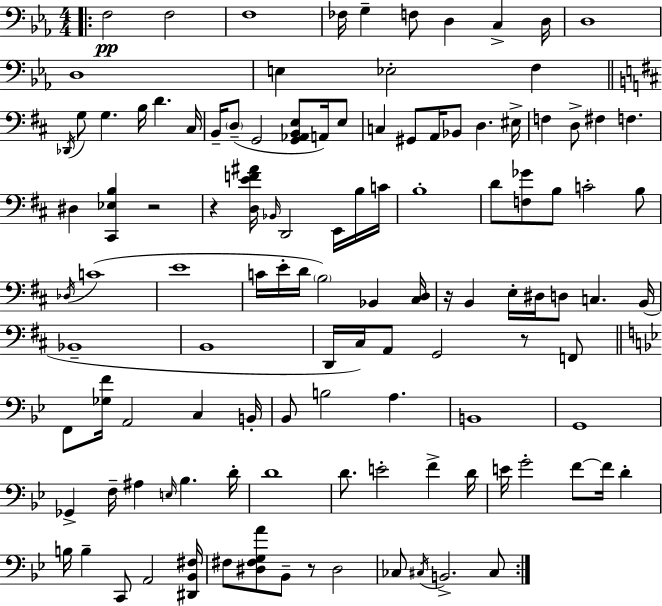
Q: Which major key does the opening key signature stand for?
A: Eb major